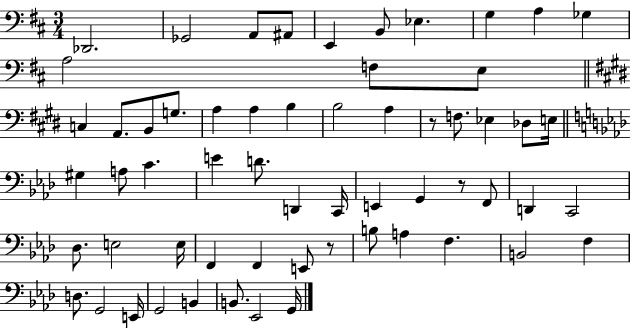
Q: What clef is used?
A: bass